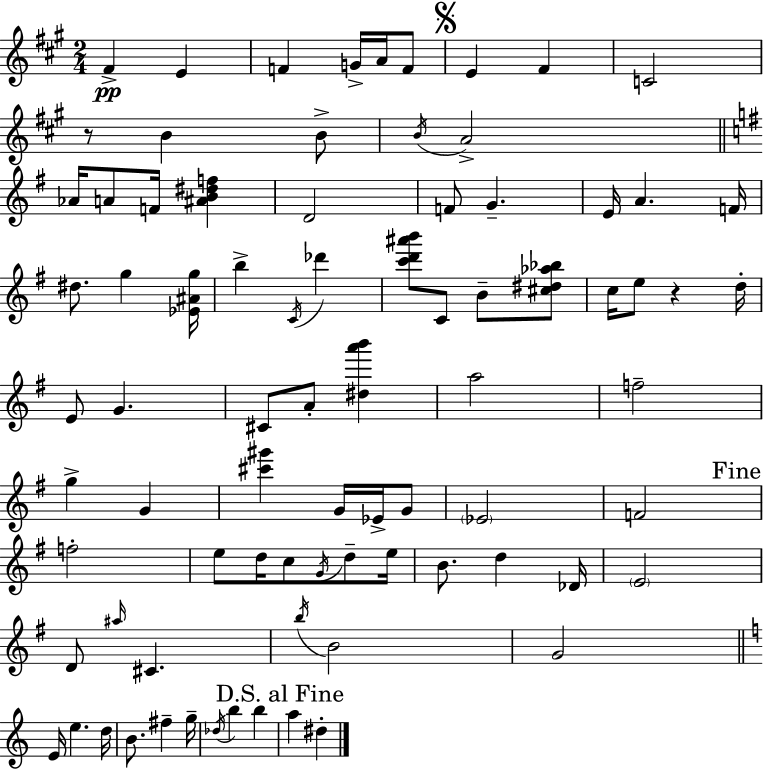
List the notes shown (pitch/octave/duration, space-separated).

F#4/q E4/q F4/q G4/s A4/s F4/e E4/q F#4/q C4/h R/e B4/q B4/e {B4/s} A4/h Ab4/s A4/e F4/s [A#4,B4,D#5,F5]/q D4/h F4/e G4/q. E4/s A4/q. F4/s D#5/e. G5/q [Eb4,A#4,G5]/s B5/q {C4/s} Db6/q [C6,D6,A#6,B6]/e C4/e B4/e [C#5,D#5,Ab5,Bb5]/e C5/s E5/e R/q D5/s E4/e G4/q. C#4/e A4/e [D#5,A6,B6]/q A5/h F5/h G5/q G4/q [C#6,G#6]/q G4/s Eb4/s G4/e Eb4/h F4/h F5/h E5/e D5/s C5/e {G4/s} D5/e E5/s B4/e. D5/q Db4/s E4/h D4/e {A#5/s} C#4/q. {B5/s} B4/h G4/h E4/s E5/q. D5/s B4/e. F#5/q G5/s {Db5/s} B5/q B5/q A5/q D#5/q